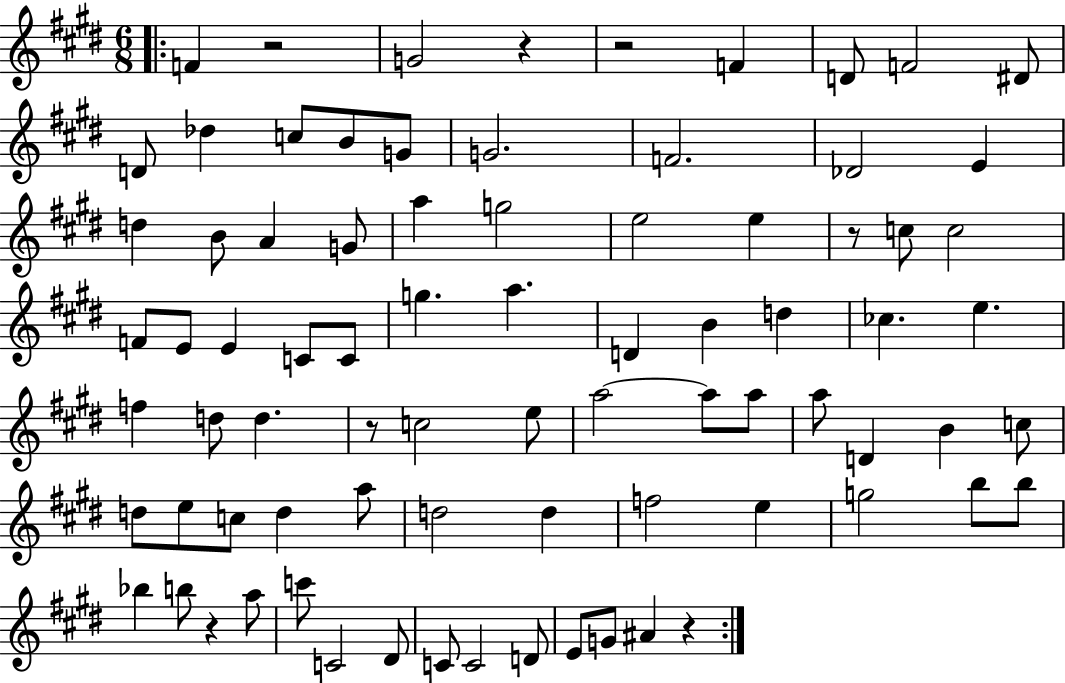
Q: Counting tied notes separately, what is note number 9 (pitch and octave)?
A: C5